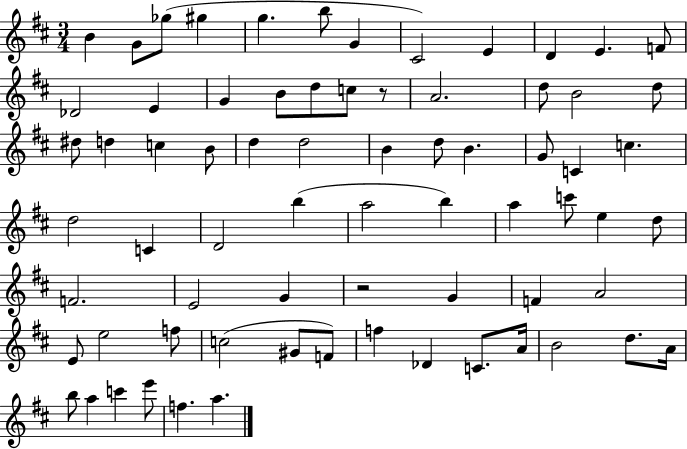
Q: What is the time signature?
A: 3/4